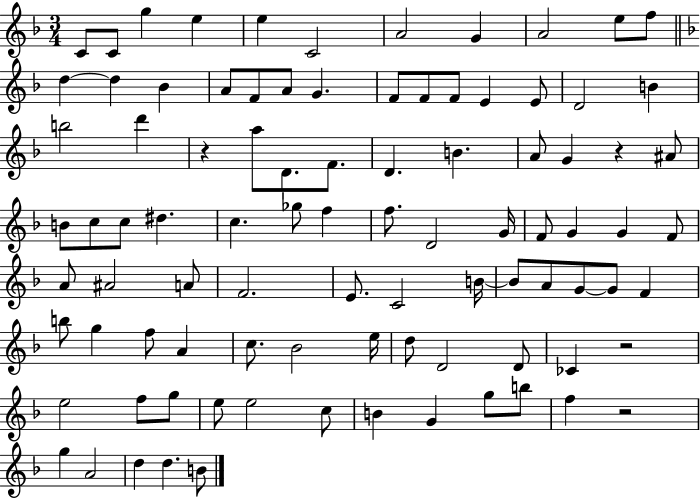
C4/e C4/e G5/q E5/q E5/q C4/h A4/h G4/q A4/h E5/e F5/e D5/q D5/q Bb4/q A4/e F4/e A4/e G4/q. F4/e F4/e F4/e E4/q E4/e D4/h B4/q B5/h D6/q R/q A5/e D4/e. F4/e. D4/q. B4/q. A4/e G4/q R/q A#4/e B4/e C5/e C5/e D#5/q. C5/q. Gb5/e F5/q F5/e. D4/h G4/s F4/e G4/q G4/q F4/e A4/e A#4/h A4/e F4/h. E4/e. C4/h B4/s B4/e A4/e G4/e G4/e F4/q B5/e G5/q F5/e A4/q C5/e. Bb4/h E5/s D5/e D4/h D4/e Cb4/q R/h E5/h F5/e G5/e E5/e E5/h C5/e B4/q G4/q G5/e B5/e F5/q R/h G5/q A4/h D5/q D5/q. B4/e